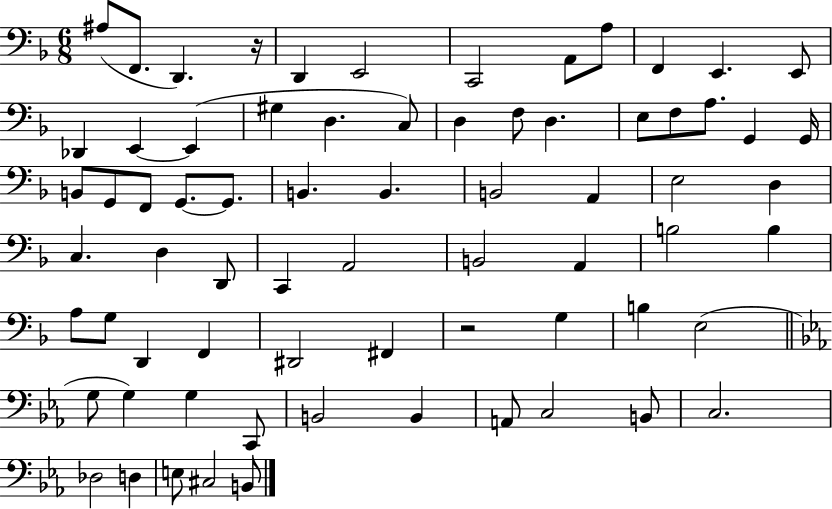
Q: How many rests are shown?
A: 2